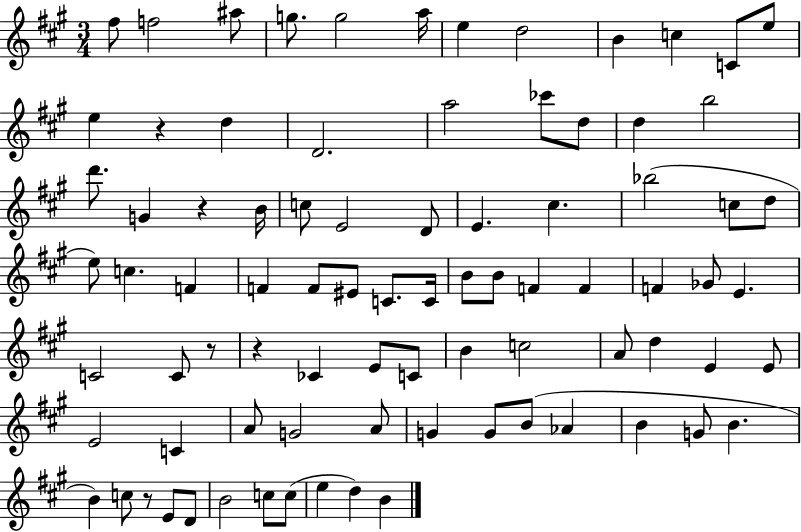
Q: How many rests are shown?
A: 5